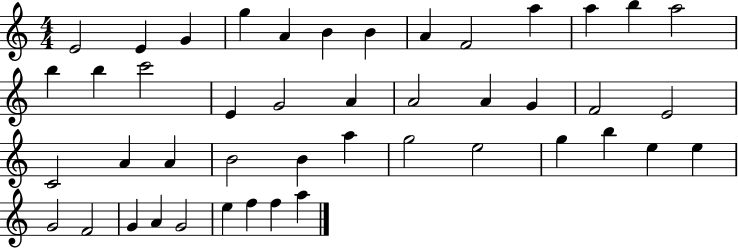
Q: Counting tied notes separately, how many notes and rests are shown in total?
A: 45